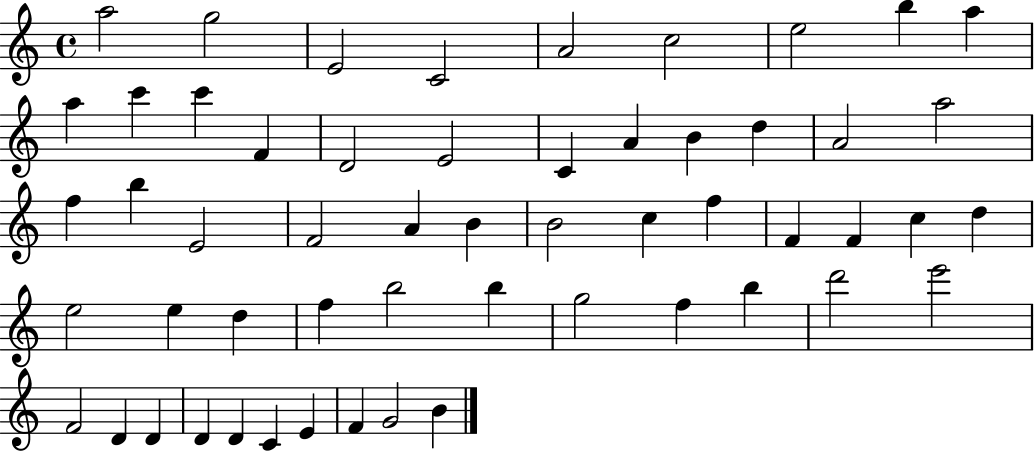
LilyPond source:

{
  \clef treble
  \time 4/4
  \defaultTimeSignature
  \key c \major
  a''2 g''2 | e'2 c'2 | a'2 c''2 | e''2 b''4 a''4 | \break a''4 c'''4 c'''4 f'4 | d'2 e'2 | c'4 a'4 b'4 d''4 | a'2 a''2 | \break f''4 b''4 e'2 | f'2 a'4 b'4 | b'2 c''4 f''4 | f'4 f'4 c''4 d''4 | \break e''2 e''4 d''4 | f''4 b''2 b''4 | g''2 f''4 b''4 | d'''2 e'''2 | \break f'2 d'4 d'4 | d'4 d'4 c'4 e'4 | f'4 g'2 b'4 | \bar "|."
}